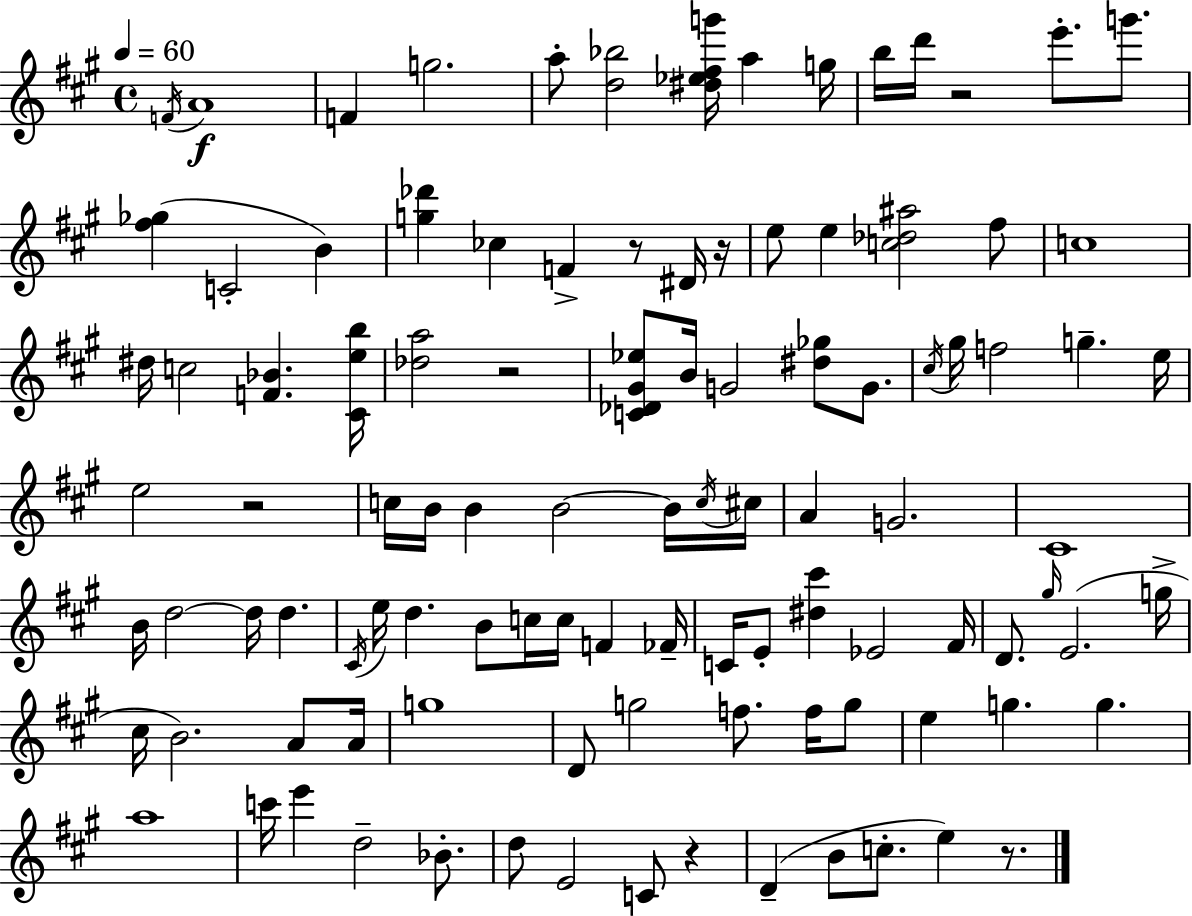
{F4/s} A4/w F4/q G5/h. A5/e [D5,Bb5]/h [D#5,Eb5,F#5,G6]/s A5/q G5/s B5/s D6/s R/h E6/e. G6/e. [F#5,Gb5]/q C4/h B4/q [G5,Db6]/q Cb5/q F4/q R/e D#4/s R/s E5/e E5/q [C5,Db5,A#5]/h F#5/e C5/w D#5/s C5/h [F4,Bb4]/q. [C#4,E5,B5]/s [Db5,A5]/h R/h [C4,Db4,G#4,Eb5]/e B4/s G4/h [D#5,Gb5]/e G4/e. {C#5/s} G#5/s F5/h G5/q. E5/s E5/h R/h C5/s B4/s B4/q B4/h B4/s {C5/s} C#5/s A4/q G4/h. C#4/w B4/s D5/h D5/s D5/q. {C#4/s} E5/s D5/q. B4/e C5/s C5/s F4/q Fb4/s C4/s E4/e [D#5,C#6]/q Eb4/h F#4/s D4/e. {G#5/s} E4/h. G5/s C#5/s B4/h. A4/e A4/s G5/w D4/e G5/h F5/e. F5/s G5/e E5/q G5/q. G5/q. A5/w C6/s E6/q D5/h Bb4/e. D5/e E4/h C4/e R/q D4/q B4/e C5/e. E5/q R/e.